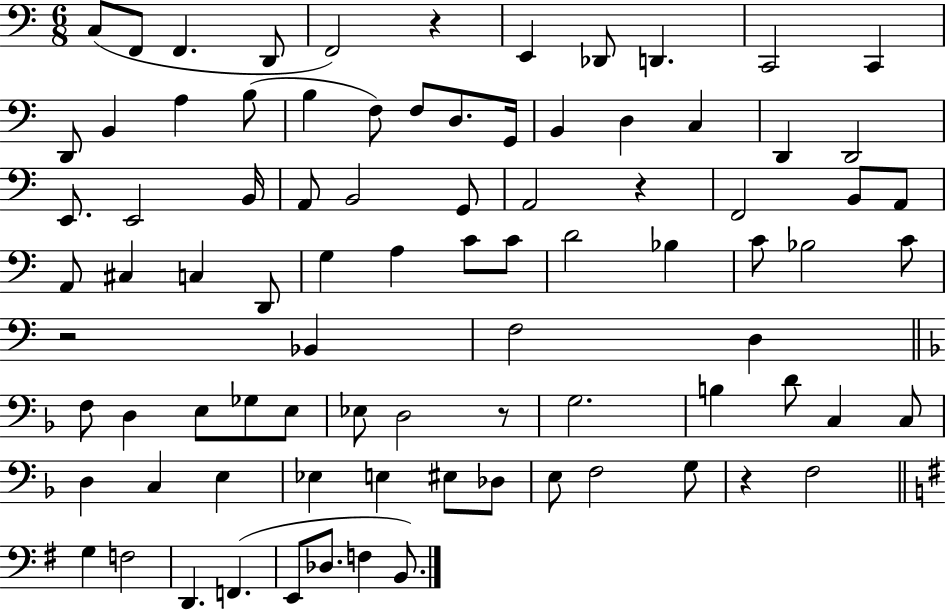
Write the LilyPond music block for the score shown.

{
  \clef bass
  \numericTimeSignature
  \time 6/8
  \key c \major
  c8( f,8 f,4. d,8 | f,2) r4 | e,4 des,8 d,4. | c,2 c,4 | \break d,8 b,4 a4 b8( | b4 f8) f8 d8. g,16 | b,4 d4 c4 | d,4 d,2 | \break e,8. e,2 b,16 | a,8 b,2 g,8 | a,2 r4 | f,2 b,8 a,8 | \break a,8 cis4 c4 d,8 | g4 a4 c'8 c'8 | d'2 bes4 | c'8 bes2 c'8 | \break r2 bes,4 | f2 d4 | \bar "||" \break \key d \minor f8 d4 e8 ges8 e8 | ees8 d2 r8 | g2. | b4 d'8 c4 c8 | \break d4 c4 e4 | ees4 e4 eis8 des8 | e8 f2 g8 | r4 f2 | \break \bar "||" \break \key g \major g4 f2 | d,4. f,4.( | e,8 des8. f4 b,8.) | \bar "|."
}